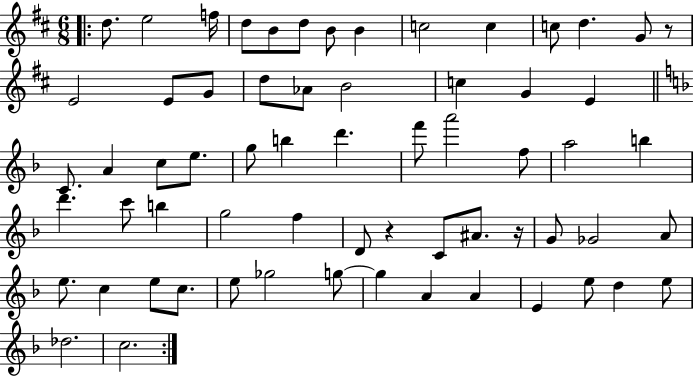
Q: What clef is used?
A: treble